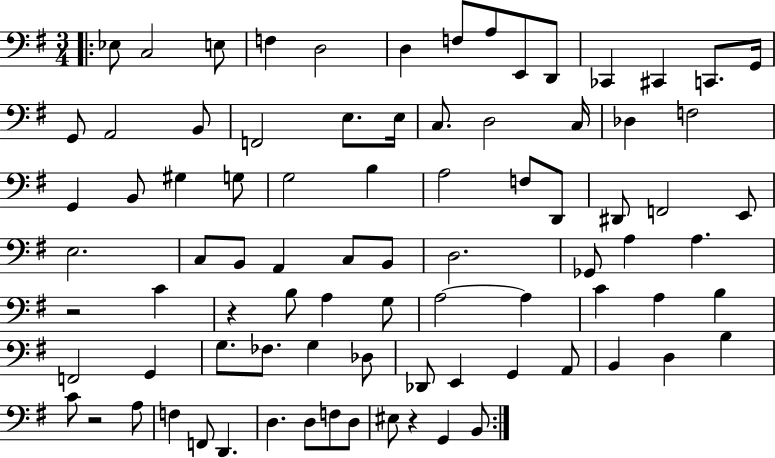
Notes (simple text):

Eb3/e C3/h E3/e F3/q D3/h D3/q F3/e A3/e E2/e D2/e Cb2/q C#2/q C2/e. G2/s G2/e A2/h B2/e F2/h E3/e. E3/s C3/e. D3/h C3/s Db3/q F3/h G2/q B2/e G#3/q G3/e G3/h B3/q A3/h F3/e D2/e D#2/e F2/h E2/e E3/h. C3/e B2/e A2/q C3/e B2/e D3/h. Gb2/e A3/q A3/q. R/h C4/q R/q B3/e A3/q G3/e A3/h A3/q C4/q A3/q B3/q F2/h G2/q G3/e. Fb3/e. G3/q Db3/e Db2/e E2/q G2/q A2/e B2/q D3/q B3/q C4/e R/h A3/e F3/q F2/e D2/q. D3/q. D3/e F3/e D3/e E#3/e R/q G2/q B2/e